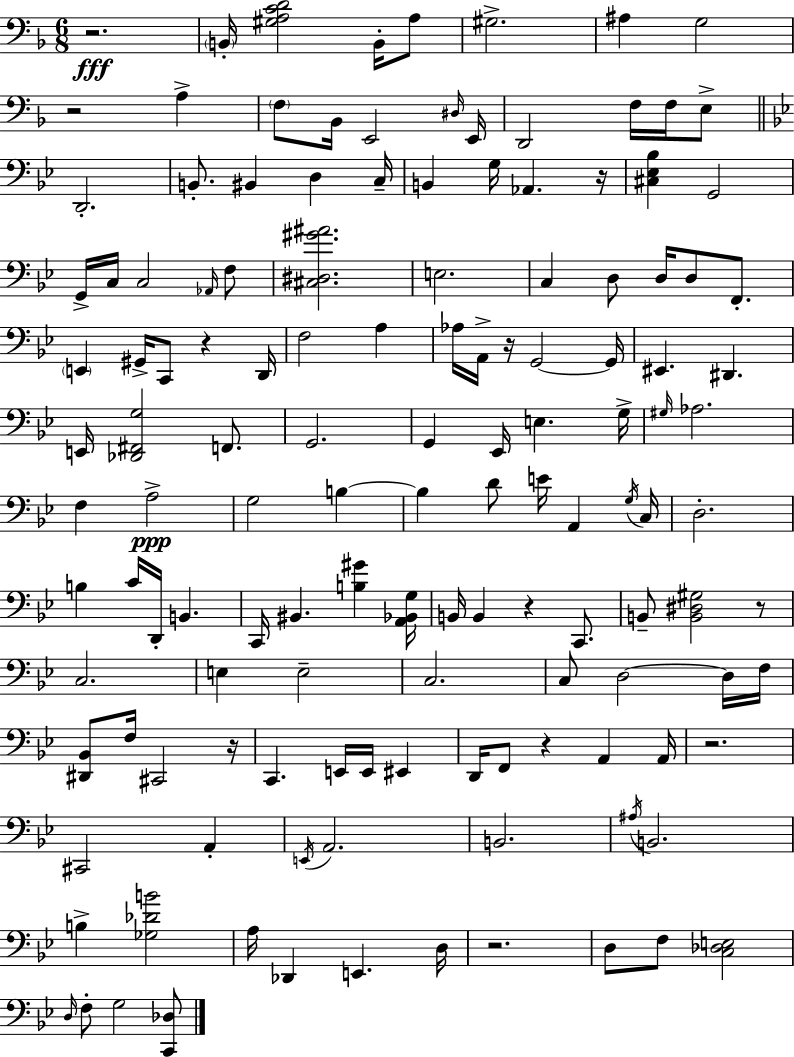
R/h. B2/s [G#3,A3,C4,D4]/h B2/s A3/e G#3/h. A#3/q G3/h R/h A3/q F3/e Bb2/s E2/h {D#3/s} E2/s D2/h F3/s F3/s E3/e D2/h. B2/e. B#2/q D3/q C3/s B2/q G3/s Ab2/q. R/s [C#3,Eb3,Bb3]/q G2/h G2/s C3/s C3/h {Ab2/s} F3/e [C#3,D#3,G#4,A#4]/h. E3/h. C3/q D3/e D3/s D3/e F2/e. E2/q G#2/s C2/e R/q D2/s F3/h A3/q Ab3/s A2/s R/s G2/h G2/s E#2/q. D#2/q. E2/s [Db2,F#2,G3]/h F2/e. G2/h. G2/q Eb2/s E3/q. G3/s {G#3/s} Ab3/h. F3/q A3/h G3/h B3/q B3/q D4/e E4/s A2/q {G3/s} C3/s D3/h. B3/q C4/s D2/s B2/q. C2/s B#2/q. [B3,G#4]/q [A2,Bb2,G3]/s B2/s B2/q R/q C2/e. B2/e [B2,D#3,G#3]/h R/e C3/h. E3/q E3/h C3/h. C3/e D3/h D3/s F3/s [D#2,Bb2]/e F3/s C#2/h R/s C2/q. E2/s E2/s E#2/q D2/s F2/e R/q A2/q A2/s R/h. C#2/h A2/q {E2/s} A2/h. B2/h. {A#3/s} B2/h. B3/q [Gb3,Db4,B4]/h A3/s Db2/q E2/q. D3/s R/h. D3/e F3/e [C3,Db3,E3]/h {D3/s} F3/e G3/h [C2,Db3]/e